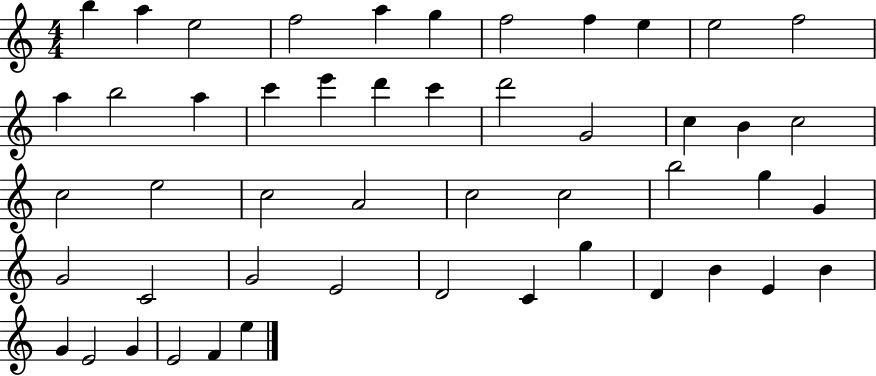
B5/q A5/q E5/h F5/h A5/q G5/q F5/h F5/q E5/q E5/h F5/h A5/q B5/h A5/q C6/q E6/q D6/q C6/q D6/h G4/h C5/q B4/q C5/h C5/h E5/h C5/h A4/h C5/h C5/h B5/h G5/q G4/q G4/h C4/h G4/h E4/h D4/h C4/q G5/q D4/q B4/q E4/q B4/q G4/q E4/h G4/q E4/h F4/q E5/q